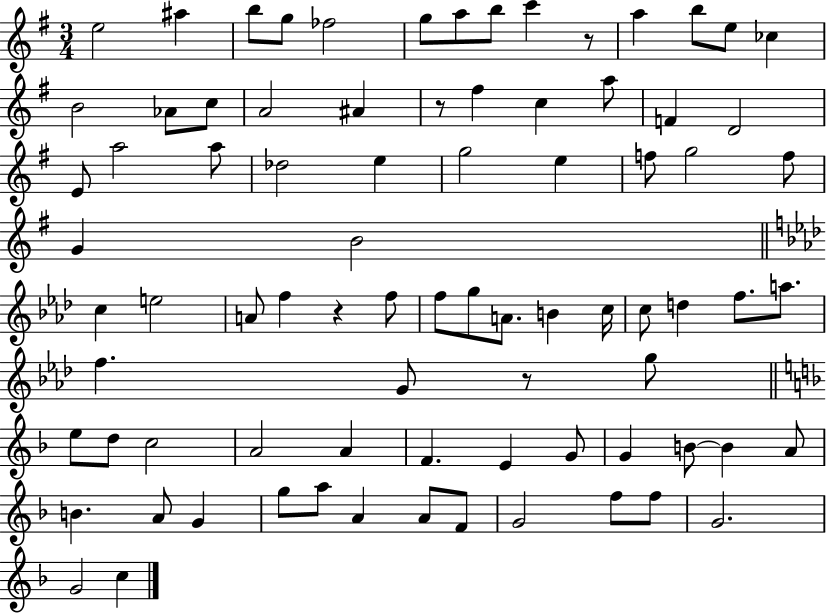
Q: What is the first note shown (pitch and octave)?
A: E5